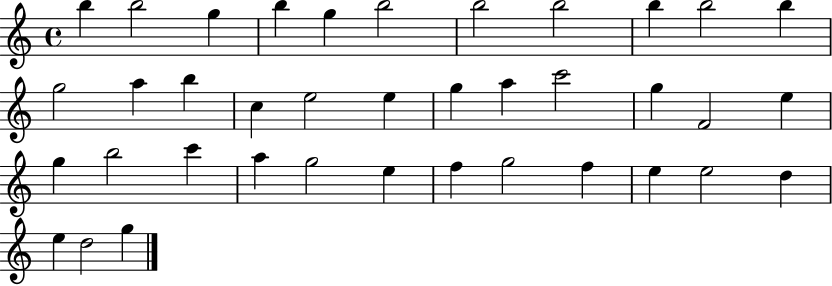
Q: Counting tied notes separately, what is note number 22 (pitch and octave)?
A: F4